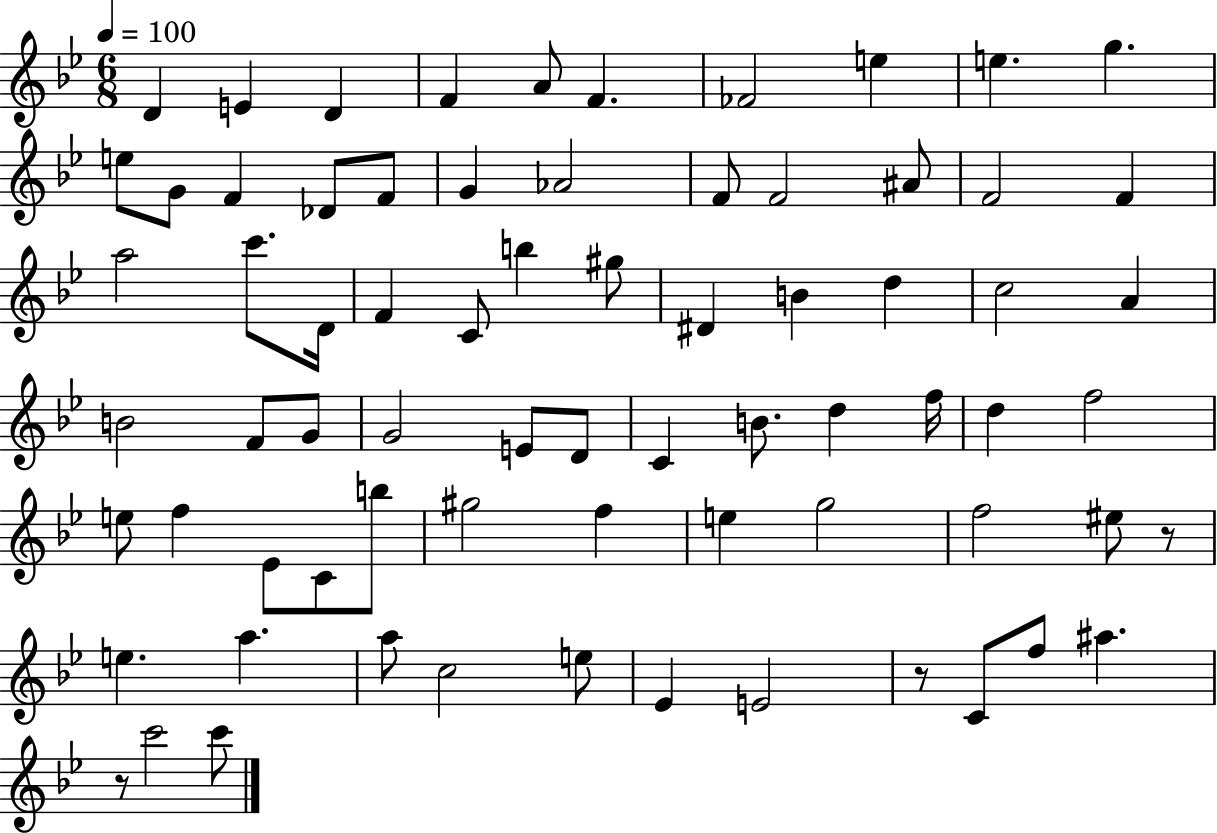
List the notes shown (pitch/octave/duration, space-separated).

D4/q E4/q D4/q F4/q A4/e F4/q. Fb4/h E5/q E5/q. G5/q. E5/e G4/e F4/q Db4/e F4/e G4/q Ab4/h F4/e F4/h A#4/e F4/h F4/q A5/h C6/e. D4/s F4/q C4/e B5/q G#5/e D#4/q B4/q D5/q C5/h A4/q B4/h F4/e G4/e G4/h E4/e D4/e C4/q B4/e. D5/q F5/s D5/q F5/h E5/e F5/q Eb4/e C4/e B5/e G#5/h F5/q E5/q G5/h F5/h E#5/e R/e E5/q. A5/q. A5/e C5/h E5/e Eb4/q E4/h R/e C4/e F5/e A#5/q. R/e C6/h C6/e